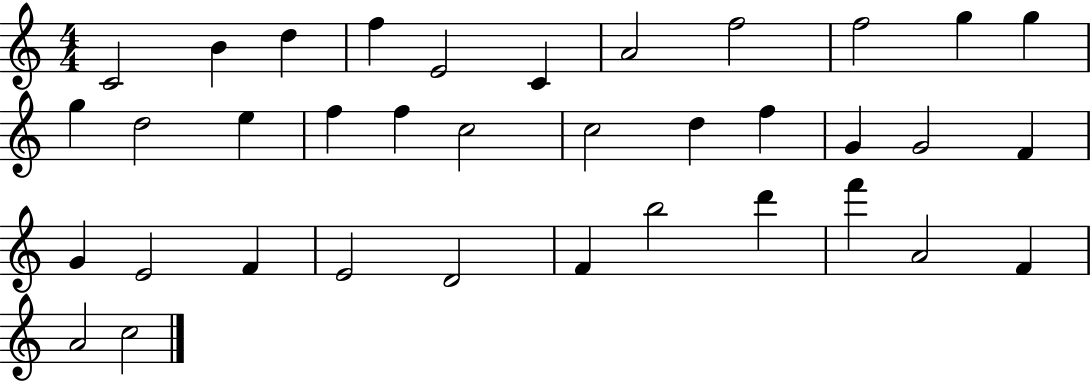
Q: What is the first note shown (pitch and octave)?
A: C4